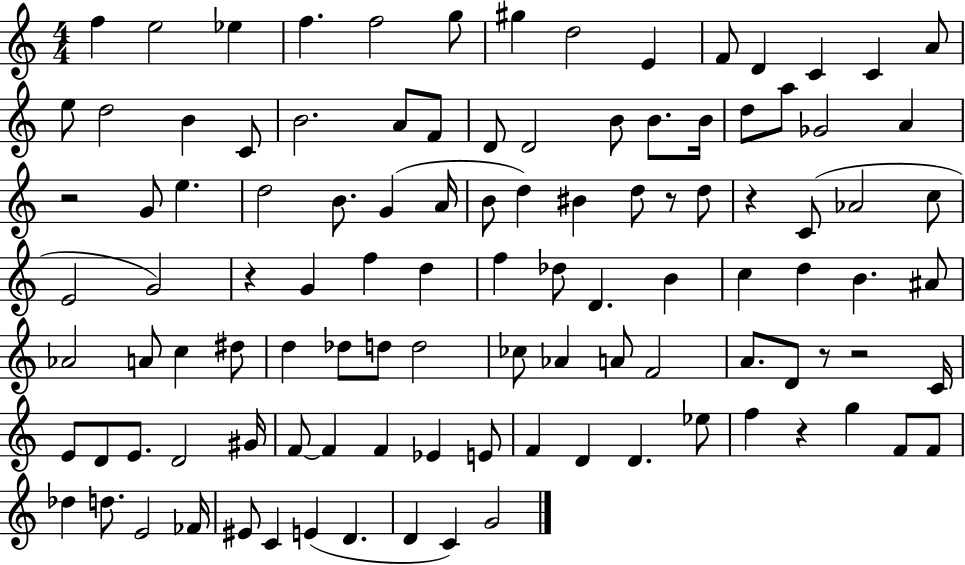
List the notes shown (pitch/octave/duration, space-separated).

F5/q E5/h Eb5/q F5/q. F5/h G5/e G#5/q D5/h E4/q F4/e D4/q C4/q C4/q A4/e E5/e D5/h B4/q C4/e B4/h. A4/e F4/e D4/e D4/h B4/e B4/e. B4/s D5/e A5/e Gb4/h A4/q R/h G4/e E5/q. D5/h B4/e. G4/q A4/s B4/e D5/q B#4/q D5/e R/e D5/e R/q C4/e Ab4/h C5/e E4/h G4/h R/q G4/q F5/q D5/q F5/q Db5/e D4/q. B4/q C5/q D5/q B4/q. A#4/e Ab4/h A4/e C5/q D#5/e D5/q Db5/e D5/e D5/h Cb5/e Ab4/q A4/e F4/h A4/e. D4/e R/e R/h C4/s E4/e D4/e E4/e. D4/h G#4/s F4/e F4/q F4/q Eb4/q E4/e F4/q D4/q D4/q. Eb5/e F5/q R/q G5/q F4/e F4/e Db5/q D5/e. E4/h Fb4/s E#4/e C4/q E4/q D4/q. D4/q C4/q G4/h